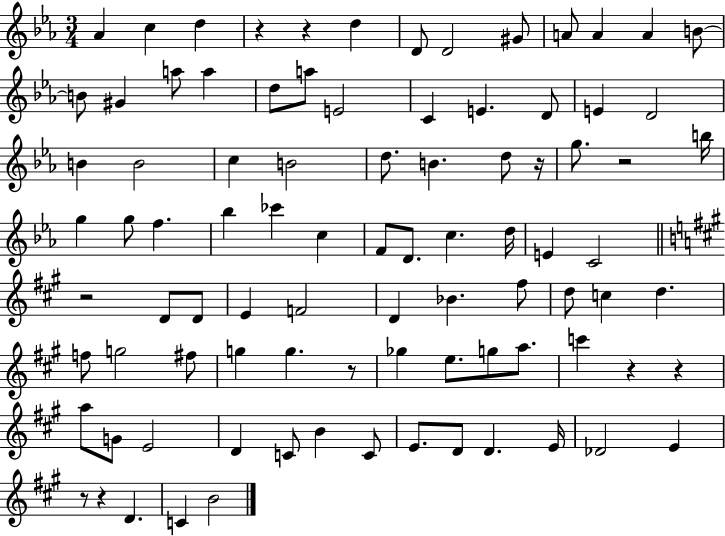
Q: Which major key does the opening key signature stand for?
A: Eb major